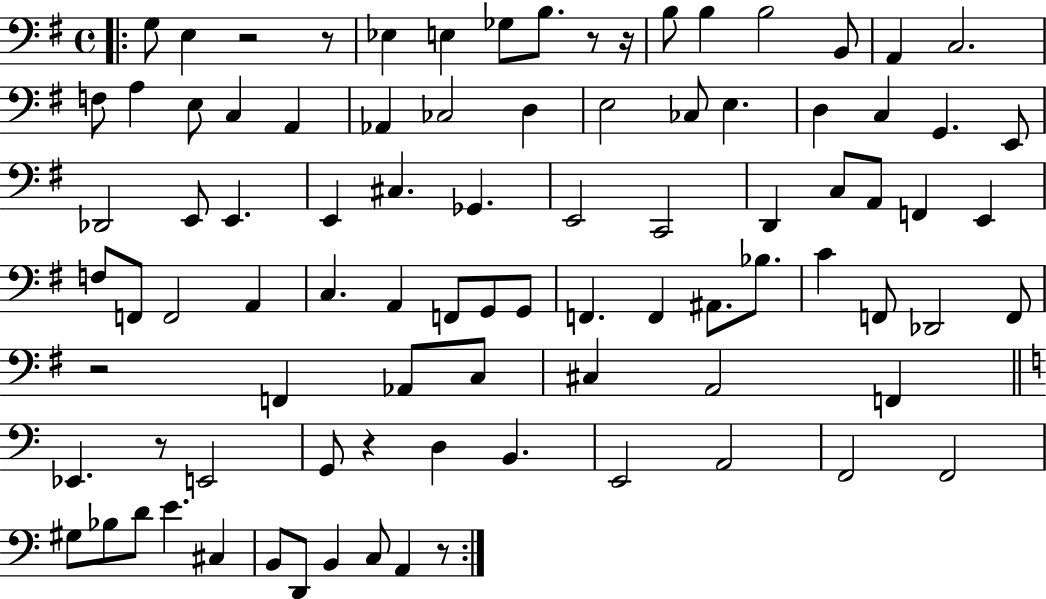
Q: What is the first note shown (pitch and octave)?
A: G3